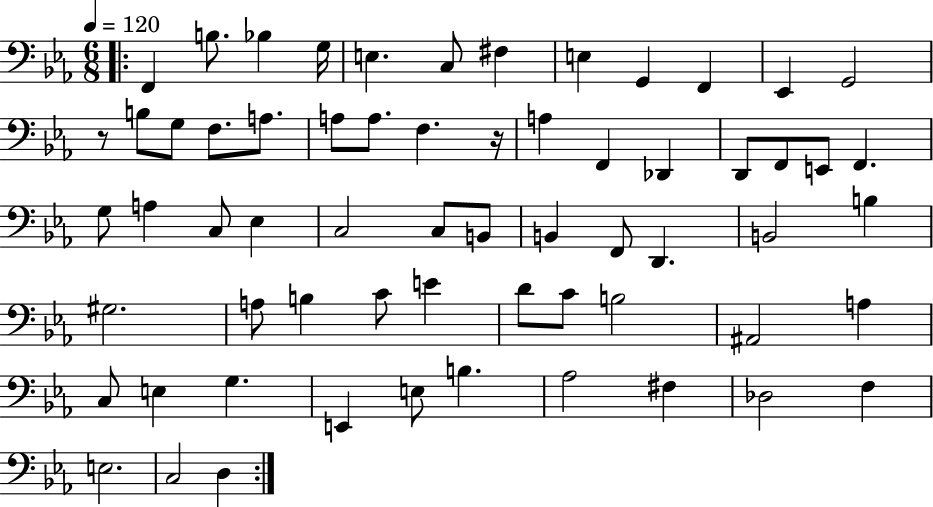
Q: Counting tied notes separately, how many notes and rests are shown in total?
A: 63